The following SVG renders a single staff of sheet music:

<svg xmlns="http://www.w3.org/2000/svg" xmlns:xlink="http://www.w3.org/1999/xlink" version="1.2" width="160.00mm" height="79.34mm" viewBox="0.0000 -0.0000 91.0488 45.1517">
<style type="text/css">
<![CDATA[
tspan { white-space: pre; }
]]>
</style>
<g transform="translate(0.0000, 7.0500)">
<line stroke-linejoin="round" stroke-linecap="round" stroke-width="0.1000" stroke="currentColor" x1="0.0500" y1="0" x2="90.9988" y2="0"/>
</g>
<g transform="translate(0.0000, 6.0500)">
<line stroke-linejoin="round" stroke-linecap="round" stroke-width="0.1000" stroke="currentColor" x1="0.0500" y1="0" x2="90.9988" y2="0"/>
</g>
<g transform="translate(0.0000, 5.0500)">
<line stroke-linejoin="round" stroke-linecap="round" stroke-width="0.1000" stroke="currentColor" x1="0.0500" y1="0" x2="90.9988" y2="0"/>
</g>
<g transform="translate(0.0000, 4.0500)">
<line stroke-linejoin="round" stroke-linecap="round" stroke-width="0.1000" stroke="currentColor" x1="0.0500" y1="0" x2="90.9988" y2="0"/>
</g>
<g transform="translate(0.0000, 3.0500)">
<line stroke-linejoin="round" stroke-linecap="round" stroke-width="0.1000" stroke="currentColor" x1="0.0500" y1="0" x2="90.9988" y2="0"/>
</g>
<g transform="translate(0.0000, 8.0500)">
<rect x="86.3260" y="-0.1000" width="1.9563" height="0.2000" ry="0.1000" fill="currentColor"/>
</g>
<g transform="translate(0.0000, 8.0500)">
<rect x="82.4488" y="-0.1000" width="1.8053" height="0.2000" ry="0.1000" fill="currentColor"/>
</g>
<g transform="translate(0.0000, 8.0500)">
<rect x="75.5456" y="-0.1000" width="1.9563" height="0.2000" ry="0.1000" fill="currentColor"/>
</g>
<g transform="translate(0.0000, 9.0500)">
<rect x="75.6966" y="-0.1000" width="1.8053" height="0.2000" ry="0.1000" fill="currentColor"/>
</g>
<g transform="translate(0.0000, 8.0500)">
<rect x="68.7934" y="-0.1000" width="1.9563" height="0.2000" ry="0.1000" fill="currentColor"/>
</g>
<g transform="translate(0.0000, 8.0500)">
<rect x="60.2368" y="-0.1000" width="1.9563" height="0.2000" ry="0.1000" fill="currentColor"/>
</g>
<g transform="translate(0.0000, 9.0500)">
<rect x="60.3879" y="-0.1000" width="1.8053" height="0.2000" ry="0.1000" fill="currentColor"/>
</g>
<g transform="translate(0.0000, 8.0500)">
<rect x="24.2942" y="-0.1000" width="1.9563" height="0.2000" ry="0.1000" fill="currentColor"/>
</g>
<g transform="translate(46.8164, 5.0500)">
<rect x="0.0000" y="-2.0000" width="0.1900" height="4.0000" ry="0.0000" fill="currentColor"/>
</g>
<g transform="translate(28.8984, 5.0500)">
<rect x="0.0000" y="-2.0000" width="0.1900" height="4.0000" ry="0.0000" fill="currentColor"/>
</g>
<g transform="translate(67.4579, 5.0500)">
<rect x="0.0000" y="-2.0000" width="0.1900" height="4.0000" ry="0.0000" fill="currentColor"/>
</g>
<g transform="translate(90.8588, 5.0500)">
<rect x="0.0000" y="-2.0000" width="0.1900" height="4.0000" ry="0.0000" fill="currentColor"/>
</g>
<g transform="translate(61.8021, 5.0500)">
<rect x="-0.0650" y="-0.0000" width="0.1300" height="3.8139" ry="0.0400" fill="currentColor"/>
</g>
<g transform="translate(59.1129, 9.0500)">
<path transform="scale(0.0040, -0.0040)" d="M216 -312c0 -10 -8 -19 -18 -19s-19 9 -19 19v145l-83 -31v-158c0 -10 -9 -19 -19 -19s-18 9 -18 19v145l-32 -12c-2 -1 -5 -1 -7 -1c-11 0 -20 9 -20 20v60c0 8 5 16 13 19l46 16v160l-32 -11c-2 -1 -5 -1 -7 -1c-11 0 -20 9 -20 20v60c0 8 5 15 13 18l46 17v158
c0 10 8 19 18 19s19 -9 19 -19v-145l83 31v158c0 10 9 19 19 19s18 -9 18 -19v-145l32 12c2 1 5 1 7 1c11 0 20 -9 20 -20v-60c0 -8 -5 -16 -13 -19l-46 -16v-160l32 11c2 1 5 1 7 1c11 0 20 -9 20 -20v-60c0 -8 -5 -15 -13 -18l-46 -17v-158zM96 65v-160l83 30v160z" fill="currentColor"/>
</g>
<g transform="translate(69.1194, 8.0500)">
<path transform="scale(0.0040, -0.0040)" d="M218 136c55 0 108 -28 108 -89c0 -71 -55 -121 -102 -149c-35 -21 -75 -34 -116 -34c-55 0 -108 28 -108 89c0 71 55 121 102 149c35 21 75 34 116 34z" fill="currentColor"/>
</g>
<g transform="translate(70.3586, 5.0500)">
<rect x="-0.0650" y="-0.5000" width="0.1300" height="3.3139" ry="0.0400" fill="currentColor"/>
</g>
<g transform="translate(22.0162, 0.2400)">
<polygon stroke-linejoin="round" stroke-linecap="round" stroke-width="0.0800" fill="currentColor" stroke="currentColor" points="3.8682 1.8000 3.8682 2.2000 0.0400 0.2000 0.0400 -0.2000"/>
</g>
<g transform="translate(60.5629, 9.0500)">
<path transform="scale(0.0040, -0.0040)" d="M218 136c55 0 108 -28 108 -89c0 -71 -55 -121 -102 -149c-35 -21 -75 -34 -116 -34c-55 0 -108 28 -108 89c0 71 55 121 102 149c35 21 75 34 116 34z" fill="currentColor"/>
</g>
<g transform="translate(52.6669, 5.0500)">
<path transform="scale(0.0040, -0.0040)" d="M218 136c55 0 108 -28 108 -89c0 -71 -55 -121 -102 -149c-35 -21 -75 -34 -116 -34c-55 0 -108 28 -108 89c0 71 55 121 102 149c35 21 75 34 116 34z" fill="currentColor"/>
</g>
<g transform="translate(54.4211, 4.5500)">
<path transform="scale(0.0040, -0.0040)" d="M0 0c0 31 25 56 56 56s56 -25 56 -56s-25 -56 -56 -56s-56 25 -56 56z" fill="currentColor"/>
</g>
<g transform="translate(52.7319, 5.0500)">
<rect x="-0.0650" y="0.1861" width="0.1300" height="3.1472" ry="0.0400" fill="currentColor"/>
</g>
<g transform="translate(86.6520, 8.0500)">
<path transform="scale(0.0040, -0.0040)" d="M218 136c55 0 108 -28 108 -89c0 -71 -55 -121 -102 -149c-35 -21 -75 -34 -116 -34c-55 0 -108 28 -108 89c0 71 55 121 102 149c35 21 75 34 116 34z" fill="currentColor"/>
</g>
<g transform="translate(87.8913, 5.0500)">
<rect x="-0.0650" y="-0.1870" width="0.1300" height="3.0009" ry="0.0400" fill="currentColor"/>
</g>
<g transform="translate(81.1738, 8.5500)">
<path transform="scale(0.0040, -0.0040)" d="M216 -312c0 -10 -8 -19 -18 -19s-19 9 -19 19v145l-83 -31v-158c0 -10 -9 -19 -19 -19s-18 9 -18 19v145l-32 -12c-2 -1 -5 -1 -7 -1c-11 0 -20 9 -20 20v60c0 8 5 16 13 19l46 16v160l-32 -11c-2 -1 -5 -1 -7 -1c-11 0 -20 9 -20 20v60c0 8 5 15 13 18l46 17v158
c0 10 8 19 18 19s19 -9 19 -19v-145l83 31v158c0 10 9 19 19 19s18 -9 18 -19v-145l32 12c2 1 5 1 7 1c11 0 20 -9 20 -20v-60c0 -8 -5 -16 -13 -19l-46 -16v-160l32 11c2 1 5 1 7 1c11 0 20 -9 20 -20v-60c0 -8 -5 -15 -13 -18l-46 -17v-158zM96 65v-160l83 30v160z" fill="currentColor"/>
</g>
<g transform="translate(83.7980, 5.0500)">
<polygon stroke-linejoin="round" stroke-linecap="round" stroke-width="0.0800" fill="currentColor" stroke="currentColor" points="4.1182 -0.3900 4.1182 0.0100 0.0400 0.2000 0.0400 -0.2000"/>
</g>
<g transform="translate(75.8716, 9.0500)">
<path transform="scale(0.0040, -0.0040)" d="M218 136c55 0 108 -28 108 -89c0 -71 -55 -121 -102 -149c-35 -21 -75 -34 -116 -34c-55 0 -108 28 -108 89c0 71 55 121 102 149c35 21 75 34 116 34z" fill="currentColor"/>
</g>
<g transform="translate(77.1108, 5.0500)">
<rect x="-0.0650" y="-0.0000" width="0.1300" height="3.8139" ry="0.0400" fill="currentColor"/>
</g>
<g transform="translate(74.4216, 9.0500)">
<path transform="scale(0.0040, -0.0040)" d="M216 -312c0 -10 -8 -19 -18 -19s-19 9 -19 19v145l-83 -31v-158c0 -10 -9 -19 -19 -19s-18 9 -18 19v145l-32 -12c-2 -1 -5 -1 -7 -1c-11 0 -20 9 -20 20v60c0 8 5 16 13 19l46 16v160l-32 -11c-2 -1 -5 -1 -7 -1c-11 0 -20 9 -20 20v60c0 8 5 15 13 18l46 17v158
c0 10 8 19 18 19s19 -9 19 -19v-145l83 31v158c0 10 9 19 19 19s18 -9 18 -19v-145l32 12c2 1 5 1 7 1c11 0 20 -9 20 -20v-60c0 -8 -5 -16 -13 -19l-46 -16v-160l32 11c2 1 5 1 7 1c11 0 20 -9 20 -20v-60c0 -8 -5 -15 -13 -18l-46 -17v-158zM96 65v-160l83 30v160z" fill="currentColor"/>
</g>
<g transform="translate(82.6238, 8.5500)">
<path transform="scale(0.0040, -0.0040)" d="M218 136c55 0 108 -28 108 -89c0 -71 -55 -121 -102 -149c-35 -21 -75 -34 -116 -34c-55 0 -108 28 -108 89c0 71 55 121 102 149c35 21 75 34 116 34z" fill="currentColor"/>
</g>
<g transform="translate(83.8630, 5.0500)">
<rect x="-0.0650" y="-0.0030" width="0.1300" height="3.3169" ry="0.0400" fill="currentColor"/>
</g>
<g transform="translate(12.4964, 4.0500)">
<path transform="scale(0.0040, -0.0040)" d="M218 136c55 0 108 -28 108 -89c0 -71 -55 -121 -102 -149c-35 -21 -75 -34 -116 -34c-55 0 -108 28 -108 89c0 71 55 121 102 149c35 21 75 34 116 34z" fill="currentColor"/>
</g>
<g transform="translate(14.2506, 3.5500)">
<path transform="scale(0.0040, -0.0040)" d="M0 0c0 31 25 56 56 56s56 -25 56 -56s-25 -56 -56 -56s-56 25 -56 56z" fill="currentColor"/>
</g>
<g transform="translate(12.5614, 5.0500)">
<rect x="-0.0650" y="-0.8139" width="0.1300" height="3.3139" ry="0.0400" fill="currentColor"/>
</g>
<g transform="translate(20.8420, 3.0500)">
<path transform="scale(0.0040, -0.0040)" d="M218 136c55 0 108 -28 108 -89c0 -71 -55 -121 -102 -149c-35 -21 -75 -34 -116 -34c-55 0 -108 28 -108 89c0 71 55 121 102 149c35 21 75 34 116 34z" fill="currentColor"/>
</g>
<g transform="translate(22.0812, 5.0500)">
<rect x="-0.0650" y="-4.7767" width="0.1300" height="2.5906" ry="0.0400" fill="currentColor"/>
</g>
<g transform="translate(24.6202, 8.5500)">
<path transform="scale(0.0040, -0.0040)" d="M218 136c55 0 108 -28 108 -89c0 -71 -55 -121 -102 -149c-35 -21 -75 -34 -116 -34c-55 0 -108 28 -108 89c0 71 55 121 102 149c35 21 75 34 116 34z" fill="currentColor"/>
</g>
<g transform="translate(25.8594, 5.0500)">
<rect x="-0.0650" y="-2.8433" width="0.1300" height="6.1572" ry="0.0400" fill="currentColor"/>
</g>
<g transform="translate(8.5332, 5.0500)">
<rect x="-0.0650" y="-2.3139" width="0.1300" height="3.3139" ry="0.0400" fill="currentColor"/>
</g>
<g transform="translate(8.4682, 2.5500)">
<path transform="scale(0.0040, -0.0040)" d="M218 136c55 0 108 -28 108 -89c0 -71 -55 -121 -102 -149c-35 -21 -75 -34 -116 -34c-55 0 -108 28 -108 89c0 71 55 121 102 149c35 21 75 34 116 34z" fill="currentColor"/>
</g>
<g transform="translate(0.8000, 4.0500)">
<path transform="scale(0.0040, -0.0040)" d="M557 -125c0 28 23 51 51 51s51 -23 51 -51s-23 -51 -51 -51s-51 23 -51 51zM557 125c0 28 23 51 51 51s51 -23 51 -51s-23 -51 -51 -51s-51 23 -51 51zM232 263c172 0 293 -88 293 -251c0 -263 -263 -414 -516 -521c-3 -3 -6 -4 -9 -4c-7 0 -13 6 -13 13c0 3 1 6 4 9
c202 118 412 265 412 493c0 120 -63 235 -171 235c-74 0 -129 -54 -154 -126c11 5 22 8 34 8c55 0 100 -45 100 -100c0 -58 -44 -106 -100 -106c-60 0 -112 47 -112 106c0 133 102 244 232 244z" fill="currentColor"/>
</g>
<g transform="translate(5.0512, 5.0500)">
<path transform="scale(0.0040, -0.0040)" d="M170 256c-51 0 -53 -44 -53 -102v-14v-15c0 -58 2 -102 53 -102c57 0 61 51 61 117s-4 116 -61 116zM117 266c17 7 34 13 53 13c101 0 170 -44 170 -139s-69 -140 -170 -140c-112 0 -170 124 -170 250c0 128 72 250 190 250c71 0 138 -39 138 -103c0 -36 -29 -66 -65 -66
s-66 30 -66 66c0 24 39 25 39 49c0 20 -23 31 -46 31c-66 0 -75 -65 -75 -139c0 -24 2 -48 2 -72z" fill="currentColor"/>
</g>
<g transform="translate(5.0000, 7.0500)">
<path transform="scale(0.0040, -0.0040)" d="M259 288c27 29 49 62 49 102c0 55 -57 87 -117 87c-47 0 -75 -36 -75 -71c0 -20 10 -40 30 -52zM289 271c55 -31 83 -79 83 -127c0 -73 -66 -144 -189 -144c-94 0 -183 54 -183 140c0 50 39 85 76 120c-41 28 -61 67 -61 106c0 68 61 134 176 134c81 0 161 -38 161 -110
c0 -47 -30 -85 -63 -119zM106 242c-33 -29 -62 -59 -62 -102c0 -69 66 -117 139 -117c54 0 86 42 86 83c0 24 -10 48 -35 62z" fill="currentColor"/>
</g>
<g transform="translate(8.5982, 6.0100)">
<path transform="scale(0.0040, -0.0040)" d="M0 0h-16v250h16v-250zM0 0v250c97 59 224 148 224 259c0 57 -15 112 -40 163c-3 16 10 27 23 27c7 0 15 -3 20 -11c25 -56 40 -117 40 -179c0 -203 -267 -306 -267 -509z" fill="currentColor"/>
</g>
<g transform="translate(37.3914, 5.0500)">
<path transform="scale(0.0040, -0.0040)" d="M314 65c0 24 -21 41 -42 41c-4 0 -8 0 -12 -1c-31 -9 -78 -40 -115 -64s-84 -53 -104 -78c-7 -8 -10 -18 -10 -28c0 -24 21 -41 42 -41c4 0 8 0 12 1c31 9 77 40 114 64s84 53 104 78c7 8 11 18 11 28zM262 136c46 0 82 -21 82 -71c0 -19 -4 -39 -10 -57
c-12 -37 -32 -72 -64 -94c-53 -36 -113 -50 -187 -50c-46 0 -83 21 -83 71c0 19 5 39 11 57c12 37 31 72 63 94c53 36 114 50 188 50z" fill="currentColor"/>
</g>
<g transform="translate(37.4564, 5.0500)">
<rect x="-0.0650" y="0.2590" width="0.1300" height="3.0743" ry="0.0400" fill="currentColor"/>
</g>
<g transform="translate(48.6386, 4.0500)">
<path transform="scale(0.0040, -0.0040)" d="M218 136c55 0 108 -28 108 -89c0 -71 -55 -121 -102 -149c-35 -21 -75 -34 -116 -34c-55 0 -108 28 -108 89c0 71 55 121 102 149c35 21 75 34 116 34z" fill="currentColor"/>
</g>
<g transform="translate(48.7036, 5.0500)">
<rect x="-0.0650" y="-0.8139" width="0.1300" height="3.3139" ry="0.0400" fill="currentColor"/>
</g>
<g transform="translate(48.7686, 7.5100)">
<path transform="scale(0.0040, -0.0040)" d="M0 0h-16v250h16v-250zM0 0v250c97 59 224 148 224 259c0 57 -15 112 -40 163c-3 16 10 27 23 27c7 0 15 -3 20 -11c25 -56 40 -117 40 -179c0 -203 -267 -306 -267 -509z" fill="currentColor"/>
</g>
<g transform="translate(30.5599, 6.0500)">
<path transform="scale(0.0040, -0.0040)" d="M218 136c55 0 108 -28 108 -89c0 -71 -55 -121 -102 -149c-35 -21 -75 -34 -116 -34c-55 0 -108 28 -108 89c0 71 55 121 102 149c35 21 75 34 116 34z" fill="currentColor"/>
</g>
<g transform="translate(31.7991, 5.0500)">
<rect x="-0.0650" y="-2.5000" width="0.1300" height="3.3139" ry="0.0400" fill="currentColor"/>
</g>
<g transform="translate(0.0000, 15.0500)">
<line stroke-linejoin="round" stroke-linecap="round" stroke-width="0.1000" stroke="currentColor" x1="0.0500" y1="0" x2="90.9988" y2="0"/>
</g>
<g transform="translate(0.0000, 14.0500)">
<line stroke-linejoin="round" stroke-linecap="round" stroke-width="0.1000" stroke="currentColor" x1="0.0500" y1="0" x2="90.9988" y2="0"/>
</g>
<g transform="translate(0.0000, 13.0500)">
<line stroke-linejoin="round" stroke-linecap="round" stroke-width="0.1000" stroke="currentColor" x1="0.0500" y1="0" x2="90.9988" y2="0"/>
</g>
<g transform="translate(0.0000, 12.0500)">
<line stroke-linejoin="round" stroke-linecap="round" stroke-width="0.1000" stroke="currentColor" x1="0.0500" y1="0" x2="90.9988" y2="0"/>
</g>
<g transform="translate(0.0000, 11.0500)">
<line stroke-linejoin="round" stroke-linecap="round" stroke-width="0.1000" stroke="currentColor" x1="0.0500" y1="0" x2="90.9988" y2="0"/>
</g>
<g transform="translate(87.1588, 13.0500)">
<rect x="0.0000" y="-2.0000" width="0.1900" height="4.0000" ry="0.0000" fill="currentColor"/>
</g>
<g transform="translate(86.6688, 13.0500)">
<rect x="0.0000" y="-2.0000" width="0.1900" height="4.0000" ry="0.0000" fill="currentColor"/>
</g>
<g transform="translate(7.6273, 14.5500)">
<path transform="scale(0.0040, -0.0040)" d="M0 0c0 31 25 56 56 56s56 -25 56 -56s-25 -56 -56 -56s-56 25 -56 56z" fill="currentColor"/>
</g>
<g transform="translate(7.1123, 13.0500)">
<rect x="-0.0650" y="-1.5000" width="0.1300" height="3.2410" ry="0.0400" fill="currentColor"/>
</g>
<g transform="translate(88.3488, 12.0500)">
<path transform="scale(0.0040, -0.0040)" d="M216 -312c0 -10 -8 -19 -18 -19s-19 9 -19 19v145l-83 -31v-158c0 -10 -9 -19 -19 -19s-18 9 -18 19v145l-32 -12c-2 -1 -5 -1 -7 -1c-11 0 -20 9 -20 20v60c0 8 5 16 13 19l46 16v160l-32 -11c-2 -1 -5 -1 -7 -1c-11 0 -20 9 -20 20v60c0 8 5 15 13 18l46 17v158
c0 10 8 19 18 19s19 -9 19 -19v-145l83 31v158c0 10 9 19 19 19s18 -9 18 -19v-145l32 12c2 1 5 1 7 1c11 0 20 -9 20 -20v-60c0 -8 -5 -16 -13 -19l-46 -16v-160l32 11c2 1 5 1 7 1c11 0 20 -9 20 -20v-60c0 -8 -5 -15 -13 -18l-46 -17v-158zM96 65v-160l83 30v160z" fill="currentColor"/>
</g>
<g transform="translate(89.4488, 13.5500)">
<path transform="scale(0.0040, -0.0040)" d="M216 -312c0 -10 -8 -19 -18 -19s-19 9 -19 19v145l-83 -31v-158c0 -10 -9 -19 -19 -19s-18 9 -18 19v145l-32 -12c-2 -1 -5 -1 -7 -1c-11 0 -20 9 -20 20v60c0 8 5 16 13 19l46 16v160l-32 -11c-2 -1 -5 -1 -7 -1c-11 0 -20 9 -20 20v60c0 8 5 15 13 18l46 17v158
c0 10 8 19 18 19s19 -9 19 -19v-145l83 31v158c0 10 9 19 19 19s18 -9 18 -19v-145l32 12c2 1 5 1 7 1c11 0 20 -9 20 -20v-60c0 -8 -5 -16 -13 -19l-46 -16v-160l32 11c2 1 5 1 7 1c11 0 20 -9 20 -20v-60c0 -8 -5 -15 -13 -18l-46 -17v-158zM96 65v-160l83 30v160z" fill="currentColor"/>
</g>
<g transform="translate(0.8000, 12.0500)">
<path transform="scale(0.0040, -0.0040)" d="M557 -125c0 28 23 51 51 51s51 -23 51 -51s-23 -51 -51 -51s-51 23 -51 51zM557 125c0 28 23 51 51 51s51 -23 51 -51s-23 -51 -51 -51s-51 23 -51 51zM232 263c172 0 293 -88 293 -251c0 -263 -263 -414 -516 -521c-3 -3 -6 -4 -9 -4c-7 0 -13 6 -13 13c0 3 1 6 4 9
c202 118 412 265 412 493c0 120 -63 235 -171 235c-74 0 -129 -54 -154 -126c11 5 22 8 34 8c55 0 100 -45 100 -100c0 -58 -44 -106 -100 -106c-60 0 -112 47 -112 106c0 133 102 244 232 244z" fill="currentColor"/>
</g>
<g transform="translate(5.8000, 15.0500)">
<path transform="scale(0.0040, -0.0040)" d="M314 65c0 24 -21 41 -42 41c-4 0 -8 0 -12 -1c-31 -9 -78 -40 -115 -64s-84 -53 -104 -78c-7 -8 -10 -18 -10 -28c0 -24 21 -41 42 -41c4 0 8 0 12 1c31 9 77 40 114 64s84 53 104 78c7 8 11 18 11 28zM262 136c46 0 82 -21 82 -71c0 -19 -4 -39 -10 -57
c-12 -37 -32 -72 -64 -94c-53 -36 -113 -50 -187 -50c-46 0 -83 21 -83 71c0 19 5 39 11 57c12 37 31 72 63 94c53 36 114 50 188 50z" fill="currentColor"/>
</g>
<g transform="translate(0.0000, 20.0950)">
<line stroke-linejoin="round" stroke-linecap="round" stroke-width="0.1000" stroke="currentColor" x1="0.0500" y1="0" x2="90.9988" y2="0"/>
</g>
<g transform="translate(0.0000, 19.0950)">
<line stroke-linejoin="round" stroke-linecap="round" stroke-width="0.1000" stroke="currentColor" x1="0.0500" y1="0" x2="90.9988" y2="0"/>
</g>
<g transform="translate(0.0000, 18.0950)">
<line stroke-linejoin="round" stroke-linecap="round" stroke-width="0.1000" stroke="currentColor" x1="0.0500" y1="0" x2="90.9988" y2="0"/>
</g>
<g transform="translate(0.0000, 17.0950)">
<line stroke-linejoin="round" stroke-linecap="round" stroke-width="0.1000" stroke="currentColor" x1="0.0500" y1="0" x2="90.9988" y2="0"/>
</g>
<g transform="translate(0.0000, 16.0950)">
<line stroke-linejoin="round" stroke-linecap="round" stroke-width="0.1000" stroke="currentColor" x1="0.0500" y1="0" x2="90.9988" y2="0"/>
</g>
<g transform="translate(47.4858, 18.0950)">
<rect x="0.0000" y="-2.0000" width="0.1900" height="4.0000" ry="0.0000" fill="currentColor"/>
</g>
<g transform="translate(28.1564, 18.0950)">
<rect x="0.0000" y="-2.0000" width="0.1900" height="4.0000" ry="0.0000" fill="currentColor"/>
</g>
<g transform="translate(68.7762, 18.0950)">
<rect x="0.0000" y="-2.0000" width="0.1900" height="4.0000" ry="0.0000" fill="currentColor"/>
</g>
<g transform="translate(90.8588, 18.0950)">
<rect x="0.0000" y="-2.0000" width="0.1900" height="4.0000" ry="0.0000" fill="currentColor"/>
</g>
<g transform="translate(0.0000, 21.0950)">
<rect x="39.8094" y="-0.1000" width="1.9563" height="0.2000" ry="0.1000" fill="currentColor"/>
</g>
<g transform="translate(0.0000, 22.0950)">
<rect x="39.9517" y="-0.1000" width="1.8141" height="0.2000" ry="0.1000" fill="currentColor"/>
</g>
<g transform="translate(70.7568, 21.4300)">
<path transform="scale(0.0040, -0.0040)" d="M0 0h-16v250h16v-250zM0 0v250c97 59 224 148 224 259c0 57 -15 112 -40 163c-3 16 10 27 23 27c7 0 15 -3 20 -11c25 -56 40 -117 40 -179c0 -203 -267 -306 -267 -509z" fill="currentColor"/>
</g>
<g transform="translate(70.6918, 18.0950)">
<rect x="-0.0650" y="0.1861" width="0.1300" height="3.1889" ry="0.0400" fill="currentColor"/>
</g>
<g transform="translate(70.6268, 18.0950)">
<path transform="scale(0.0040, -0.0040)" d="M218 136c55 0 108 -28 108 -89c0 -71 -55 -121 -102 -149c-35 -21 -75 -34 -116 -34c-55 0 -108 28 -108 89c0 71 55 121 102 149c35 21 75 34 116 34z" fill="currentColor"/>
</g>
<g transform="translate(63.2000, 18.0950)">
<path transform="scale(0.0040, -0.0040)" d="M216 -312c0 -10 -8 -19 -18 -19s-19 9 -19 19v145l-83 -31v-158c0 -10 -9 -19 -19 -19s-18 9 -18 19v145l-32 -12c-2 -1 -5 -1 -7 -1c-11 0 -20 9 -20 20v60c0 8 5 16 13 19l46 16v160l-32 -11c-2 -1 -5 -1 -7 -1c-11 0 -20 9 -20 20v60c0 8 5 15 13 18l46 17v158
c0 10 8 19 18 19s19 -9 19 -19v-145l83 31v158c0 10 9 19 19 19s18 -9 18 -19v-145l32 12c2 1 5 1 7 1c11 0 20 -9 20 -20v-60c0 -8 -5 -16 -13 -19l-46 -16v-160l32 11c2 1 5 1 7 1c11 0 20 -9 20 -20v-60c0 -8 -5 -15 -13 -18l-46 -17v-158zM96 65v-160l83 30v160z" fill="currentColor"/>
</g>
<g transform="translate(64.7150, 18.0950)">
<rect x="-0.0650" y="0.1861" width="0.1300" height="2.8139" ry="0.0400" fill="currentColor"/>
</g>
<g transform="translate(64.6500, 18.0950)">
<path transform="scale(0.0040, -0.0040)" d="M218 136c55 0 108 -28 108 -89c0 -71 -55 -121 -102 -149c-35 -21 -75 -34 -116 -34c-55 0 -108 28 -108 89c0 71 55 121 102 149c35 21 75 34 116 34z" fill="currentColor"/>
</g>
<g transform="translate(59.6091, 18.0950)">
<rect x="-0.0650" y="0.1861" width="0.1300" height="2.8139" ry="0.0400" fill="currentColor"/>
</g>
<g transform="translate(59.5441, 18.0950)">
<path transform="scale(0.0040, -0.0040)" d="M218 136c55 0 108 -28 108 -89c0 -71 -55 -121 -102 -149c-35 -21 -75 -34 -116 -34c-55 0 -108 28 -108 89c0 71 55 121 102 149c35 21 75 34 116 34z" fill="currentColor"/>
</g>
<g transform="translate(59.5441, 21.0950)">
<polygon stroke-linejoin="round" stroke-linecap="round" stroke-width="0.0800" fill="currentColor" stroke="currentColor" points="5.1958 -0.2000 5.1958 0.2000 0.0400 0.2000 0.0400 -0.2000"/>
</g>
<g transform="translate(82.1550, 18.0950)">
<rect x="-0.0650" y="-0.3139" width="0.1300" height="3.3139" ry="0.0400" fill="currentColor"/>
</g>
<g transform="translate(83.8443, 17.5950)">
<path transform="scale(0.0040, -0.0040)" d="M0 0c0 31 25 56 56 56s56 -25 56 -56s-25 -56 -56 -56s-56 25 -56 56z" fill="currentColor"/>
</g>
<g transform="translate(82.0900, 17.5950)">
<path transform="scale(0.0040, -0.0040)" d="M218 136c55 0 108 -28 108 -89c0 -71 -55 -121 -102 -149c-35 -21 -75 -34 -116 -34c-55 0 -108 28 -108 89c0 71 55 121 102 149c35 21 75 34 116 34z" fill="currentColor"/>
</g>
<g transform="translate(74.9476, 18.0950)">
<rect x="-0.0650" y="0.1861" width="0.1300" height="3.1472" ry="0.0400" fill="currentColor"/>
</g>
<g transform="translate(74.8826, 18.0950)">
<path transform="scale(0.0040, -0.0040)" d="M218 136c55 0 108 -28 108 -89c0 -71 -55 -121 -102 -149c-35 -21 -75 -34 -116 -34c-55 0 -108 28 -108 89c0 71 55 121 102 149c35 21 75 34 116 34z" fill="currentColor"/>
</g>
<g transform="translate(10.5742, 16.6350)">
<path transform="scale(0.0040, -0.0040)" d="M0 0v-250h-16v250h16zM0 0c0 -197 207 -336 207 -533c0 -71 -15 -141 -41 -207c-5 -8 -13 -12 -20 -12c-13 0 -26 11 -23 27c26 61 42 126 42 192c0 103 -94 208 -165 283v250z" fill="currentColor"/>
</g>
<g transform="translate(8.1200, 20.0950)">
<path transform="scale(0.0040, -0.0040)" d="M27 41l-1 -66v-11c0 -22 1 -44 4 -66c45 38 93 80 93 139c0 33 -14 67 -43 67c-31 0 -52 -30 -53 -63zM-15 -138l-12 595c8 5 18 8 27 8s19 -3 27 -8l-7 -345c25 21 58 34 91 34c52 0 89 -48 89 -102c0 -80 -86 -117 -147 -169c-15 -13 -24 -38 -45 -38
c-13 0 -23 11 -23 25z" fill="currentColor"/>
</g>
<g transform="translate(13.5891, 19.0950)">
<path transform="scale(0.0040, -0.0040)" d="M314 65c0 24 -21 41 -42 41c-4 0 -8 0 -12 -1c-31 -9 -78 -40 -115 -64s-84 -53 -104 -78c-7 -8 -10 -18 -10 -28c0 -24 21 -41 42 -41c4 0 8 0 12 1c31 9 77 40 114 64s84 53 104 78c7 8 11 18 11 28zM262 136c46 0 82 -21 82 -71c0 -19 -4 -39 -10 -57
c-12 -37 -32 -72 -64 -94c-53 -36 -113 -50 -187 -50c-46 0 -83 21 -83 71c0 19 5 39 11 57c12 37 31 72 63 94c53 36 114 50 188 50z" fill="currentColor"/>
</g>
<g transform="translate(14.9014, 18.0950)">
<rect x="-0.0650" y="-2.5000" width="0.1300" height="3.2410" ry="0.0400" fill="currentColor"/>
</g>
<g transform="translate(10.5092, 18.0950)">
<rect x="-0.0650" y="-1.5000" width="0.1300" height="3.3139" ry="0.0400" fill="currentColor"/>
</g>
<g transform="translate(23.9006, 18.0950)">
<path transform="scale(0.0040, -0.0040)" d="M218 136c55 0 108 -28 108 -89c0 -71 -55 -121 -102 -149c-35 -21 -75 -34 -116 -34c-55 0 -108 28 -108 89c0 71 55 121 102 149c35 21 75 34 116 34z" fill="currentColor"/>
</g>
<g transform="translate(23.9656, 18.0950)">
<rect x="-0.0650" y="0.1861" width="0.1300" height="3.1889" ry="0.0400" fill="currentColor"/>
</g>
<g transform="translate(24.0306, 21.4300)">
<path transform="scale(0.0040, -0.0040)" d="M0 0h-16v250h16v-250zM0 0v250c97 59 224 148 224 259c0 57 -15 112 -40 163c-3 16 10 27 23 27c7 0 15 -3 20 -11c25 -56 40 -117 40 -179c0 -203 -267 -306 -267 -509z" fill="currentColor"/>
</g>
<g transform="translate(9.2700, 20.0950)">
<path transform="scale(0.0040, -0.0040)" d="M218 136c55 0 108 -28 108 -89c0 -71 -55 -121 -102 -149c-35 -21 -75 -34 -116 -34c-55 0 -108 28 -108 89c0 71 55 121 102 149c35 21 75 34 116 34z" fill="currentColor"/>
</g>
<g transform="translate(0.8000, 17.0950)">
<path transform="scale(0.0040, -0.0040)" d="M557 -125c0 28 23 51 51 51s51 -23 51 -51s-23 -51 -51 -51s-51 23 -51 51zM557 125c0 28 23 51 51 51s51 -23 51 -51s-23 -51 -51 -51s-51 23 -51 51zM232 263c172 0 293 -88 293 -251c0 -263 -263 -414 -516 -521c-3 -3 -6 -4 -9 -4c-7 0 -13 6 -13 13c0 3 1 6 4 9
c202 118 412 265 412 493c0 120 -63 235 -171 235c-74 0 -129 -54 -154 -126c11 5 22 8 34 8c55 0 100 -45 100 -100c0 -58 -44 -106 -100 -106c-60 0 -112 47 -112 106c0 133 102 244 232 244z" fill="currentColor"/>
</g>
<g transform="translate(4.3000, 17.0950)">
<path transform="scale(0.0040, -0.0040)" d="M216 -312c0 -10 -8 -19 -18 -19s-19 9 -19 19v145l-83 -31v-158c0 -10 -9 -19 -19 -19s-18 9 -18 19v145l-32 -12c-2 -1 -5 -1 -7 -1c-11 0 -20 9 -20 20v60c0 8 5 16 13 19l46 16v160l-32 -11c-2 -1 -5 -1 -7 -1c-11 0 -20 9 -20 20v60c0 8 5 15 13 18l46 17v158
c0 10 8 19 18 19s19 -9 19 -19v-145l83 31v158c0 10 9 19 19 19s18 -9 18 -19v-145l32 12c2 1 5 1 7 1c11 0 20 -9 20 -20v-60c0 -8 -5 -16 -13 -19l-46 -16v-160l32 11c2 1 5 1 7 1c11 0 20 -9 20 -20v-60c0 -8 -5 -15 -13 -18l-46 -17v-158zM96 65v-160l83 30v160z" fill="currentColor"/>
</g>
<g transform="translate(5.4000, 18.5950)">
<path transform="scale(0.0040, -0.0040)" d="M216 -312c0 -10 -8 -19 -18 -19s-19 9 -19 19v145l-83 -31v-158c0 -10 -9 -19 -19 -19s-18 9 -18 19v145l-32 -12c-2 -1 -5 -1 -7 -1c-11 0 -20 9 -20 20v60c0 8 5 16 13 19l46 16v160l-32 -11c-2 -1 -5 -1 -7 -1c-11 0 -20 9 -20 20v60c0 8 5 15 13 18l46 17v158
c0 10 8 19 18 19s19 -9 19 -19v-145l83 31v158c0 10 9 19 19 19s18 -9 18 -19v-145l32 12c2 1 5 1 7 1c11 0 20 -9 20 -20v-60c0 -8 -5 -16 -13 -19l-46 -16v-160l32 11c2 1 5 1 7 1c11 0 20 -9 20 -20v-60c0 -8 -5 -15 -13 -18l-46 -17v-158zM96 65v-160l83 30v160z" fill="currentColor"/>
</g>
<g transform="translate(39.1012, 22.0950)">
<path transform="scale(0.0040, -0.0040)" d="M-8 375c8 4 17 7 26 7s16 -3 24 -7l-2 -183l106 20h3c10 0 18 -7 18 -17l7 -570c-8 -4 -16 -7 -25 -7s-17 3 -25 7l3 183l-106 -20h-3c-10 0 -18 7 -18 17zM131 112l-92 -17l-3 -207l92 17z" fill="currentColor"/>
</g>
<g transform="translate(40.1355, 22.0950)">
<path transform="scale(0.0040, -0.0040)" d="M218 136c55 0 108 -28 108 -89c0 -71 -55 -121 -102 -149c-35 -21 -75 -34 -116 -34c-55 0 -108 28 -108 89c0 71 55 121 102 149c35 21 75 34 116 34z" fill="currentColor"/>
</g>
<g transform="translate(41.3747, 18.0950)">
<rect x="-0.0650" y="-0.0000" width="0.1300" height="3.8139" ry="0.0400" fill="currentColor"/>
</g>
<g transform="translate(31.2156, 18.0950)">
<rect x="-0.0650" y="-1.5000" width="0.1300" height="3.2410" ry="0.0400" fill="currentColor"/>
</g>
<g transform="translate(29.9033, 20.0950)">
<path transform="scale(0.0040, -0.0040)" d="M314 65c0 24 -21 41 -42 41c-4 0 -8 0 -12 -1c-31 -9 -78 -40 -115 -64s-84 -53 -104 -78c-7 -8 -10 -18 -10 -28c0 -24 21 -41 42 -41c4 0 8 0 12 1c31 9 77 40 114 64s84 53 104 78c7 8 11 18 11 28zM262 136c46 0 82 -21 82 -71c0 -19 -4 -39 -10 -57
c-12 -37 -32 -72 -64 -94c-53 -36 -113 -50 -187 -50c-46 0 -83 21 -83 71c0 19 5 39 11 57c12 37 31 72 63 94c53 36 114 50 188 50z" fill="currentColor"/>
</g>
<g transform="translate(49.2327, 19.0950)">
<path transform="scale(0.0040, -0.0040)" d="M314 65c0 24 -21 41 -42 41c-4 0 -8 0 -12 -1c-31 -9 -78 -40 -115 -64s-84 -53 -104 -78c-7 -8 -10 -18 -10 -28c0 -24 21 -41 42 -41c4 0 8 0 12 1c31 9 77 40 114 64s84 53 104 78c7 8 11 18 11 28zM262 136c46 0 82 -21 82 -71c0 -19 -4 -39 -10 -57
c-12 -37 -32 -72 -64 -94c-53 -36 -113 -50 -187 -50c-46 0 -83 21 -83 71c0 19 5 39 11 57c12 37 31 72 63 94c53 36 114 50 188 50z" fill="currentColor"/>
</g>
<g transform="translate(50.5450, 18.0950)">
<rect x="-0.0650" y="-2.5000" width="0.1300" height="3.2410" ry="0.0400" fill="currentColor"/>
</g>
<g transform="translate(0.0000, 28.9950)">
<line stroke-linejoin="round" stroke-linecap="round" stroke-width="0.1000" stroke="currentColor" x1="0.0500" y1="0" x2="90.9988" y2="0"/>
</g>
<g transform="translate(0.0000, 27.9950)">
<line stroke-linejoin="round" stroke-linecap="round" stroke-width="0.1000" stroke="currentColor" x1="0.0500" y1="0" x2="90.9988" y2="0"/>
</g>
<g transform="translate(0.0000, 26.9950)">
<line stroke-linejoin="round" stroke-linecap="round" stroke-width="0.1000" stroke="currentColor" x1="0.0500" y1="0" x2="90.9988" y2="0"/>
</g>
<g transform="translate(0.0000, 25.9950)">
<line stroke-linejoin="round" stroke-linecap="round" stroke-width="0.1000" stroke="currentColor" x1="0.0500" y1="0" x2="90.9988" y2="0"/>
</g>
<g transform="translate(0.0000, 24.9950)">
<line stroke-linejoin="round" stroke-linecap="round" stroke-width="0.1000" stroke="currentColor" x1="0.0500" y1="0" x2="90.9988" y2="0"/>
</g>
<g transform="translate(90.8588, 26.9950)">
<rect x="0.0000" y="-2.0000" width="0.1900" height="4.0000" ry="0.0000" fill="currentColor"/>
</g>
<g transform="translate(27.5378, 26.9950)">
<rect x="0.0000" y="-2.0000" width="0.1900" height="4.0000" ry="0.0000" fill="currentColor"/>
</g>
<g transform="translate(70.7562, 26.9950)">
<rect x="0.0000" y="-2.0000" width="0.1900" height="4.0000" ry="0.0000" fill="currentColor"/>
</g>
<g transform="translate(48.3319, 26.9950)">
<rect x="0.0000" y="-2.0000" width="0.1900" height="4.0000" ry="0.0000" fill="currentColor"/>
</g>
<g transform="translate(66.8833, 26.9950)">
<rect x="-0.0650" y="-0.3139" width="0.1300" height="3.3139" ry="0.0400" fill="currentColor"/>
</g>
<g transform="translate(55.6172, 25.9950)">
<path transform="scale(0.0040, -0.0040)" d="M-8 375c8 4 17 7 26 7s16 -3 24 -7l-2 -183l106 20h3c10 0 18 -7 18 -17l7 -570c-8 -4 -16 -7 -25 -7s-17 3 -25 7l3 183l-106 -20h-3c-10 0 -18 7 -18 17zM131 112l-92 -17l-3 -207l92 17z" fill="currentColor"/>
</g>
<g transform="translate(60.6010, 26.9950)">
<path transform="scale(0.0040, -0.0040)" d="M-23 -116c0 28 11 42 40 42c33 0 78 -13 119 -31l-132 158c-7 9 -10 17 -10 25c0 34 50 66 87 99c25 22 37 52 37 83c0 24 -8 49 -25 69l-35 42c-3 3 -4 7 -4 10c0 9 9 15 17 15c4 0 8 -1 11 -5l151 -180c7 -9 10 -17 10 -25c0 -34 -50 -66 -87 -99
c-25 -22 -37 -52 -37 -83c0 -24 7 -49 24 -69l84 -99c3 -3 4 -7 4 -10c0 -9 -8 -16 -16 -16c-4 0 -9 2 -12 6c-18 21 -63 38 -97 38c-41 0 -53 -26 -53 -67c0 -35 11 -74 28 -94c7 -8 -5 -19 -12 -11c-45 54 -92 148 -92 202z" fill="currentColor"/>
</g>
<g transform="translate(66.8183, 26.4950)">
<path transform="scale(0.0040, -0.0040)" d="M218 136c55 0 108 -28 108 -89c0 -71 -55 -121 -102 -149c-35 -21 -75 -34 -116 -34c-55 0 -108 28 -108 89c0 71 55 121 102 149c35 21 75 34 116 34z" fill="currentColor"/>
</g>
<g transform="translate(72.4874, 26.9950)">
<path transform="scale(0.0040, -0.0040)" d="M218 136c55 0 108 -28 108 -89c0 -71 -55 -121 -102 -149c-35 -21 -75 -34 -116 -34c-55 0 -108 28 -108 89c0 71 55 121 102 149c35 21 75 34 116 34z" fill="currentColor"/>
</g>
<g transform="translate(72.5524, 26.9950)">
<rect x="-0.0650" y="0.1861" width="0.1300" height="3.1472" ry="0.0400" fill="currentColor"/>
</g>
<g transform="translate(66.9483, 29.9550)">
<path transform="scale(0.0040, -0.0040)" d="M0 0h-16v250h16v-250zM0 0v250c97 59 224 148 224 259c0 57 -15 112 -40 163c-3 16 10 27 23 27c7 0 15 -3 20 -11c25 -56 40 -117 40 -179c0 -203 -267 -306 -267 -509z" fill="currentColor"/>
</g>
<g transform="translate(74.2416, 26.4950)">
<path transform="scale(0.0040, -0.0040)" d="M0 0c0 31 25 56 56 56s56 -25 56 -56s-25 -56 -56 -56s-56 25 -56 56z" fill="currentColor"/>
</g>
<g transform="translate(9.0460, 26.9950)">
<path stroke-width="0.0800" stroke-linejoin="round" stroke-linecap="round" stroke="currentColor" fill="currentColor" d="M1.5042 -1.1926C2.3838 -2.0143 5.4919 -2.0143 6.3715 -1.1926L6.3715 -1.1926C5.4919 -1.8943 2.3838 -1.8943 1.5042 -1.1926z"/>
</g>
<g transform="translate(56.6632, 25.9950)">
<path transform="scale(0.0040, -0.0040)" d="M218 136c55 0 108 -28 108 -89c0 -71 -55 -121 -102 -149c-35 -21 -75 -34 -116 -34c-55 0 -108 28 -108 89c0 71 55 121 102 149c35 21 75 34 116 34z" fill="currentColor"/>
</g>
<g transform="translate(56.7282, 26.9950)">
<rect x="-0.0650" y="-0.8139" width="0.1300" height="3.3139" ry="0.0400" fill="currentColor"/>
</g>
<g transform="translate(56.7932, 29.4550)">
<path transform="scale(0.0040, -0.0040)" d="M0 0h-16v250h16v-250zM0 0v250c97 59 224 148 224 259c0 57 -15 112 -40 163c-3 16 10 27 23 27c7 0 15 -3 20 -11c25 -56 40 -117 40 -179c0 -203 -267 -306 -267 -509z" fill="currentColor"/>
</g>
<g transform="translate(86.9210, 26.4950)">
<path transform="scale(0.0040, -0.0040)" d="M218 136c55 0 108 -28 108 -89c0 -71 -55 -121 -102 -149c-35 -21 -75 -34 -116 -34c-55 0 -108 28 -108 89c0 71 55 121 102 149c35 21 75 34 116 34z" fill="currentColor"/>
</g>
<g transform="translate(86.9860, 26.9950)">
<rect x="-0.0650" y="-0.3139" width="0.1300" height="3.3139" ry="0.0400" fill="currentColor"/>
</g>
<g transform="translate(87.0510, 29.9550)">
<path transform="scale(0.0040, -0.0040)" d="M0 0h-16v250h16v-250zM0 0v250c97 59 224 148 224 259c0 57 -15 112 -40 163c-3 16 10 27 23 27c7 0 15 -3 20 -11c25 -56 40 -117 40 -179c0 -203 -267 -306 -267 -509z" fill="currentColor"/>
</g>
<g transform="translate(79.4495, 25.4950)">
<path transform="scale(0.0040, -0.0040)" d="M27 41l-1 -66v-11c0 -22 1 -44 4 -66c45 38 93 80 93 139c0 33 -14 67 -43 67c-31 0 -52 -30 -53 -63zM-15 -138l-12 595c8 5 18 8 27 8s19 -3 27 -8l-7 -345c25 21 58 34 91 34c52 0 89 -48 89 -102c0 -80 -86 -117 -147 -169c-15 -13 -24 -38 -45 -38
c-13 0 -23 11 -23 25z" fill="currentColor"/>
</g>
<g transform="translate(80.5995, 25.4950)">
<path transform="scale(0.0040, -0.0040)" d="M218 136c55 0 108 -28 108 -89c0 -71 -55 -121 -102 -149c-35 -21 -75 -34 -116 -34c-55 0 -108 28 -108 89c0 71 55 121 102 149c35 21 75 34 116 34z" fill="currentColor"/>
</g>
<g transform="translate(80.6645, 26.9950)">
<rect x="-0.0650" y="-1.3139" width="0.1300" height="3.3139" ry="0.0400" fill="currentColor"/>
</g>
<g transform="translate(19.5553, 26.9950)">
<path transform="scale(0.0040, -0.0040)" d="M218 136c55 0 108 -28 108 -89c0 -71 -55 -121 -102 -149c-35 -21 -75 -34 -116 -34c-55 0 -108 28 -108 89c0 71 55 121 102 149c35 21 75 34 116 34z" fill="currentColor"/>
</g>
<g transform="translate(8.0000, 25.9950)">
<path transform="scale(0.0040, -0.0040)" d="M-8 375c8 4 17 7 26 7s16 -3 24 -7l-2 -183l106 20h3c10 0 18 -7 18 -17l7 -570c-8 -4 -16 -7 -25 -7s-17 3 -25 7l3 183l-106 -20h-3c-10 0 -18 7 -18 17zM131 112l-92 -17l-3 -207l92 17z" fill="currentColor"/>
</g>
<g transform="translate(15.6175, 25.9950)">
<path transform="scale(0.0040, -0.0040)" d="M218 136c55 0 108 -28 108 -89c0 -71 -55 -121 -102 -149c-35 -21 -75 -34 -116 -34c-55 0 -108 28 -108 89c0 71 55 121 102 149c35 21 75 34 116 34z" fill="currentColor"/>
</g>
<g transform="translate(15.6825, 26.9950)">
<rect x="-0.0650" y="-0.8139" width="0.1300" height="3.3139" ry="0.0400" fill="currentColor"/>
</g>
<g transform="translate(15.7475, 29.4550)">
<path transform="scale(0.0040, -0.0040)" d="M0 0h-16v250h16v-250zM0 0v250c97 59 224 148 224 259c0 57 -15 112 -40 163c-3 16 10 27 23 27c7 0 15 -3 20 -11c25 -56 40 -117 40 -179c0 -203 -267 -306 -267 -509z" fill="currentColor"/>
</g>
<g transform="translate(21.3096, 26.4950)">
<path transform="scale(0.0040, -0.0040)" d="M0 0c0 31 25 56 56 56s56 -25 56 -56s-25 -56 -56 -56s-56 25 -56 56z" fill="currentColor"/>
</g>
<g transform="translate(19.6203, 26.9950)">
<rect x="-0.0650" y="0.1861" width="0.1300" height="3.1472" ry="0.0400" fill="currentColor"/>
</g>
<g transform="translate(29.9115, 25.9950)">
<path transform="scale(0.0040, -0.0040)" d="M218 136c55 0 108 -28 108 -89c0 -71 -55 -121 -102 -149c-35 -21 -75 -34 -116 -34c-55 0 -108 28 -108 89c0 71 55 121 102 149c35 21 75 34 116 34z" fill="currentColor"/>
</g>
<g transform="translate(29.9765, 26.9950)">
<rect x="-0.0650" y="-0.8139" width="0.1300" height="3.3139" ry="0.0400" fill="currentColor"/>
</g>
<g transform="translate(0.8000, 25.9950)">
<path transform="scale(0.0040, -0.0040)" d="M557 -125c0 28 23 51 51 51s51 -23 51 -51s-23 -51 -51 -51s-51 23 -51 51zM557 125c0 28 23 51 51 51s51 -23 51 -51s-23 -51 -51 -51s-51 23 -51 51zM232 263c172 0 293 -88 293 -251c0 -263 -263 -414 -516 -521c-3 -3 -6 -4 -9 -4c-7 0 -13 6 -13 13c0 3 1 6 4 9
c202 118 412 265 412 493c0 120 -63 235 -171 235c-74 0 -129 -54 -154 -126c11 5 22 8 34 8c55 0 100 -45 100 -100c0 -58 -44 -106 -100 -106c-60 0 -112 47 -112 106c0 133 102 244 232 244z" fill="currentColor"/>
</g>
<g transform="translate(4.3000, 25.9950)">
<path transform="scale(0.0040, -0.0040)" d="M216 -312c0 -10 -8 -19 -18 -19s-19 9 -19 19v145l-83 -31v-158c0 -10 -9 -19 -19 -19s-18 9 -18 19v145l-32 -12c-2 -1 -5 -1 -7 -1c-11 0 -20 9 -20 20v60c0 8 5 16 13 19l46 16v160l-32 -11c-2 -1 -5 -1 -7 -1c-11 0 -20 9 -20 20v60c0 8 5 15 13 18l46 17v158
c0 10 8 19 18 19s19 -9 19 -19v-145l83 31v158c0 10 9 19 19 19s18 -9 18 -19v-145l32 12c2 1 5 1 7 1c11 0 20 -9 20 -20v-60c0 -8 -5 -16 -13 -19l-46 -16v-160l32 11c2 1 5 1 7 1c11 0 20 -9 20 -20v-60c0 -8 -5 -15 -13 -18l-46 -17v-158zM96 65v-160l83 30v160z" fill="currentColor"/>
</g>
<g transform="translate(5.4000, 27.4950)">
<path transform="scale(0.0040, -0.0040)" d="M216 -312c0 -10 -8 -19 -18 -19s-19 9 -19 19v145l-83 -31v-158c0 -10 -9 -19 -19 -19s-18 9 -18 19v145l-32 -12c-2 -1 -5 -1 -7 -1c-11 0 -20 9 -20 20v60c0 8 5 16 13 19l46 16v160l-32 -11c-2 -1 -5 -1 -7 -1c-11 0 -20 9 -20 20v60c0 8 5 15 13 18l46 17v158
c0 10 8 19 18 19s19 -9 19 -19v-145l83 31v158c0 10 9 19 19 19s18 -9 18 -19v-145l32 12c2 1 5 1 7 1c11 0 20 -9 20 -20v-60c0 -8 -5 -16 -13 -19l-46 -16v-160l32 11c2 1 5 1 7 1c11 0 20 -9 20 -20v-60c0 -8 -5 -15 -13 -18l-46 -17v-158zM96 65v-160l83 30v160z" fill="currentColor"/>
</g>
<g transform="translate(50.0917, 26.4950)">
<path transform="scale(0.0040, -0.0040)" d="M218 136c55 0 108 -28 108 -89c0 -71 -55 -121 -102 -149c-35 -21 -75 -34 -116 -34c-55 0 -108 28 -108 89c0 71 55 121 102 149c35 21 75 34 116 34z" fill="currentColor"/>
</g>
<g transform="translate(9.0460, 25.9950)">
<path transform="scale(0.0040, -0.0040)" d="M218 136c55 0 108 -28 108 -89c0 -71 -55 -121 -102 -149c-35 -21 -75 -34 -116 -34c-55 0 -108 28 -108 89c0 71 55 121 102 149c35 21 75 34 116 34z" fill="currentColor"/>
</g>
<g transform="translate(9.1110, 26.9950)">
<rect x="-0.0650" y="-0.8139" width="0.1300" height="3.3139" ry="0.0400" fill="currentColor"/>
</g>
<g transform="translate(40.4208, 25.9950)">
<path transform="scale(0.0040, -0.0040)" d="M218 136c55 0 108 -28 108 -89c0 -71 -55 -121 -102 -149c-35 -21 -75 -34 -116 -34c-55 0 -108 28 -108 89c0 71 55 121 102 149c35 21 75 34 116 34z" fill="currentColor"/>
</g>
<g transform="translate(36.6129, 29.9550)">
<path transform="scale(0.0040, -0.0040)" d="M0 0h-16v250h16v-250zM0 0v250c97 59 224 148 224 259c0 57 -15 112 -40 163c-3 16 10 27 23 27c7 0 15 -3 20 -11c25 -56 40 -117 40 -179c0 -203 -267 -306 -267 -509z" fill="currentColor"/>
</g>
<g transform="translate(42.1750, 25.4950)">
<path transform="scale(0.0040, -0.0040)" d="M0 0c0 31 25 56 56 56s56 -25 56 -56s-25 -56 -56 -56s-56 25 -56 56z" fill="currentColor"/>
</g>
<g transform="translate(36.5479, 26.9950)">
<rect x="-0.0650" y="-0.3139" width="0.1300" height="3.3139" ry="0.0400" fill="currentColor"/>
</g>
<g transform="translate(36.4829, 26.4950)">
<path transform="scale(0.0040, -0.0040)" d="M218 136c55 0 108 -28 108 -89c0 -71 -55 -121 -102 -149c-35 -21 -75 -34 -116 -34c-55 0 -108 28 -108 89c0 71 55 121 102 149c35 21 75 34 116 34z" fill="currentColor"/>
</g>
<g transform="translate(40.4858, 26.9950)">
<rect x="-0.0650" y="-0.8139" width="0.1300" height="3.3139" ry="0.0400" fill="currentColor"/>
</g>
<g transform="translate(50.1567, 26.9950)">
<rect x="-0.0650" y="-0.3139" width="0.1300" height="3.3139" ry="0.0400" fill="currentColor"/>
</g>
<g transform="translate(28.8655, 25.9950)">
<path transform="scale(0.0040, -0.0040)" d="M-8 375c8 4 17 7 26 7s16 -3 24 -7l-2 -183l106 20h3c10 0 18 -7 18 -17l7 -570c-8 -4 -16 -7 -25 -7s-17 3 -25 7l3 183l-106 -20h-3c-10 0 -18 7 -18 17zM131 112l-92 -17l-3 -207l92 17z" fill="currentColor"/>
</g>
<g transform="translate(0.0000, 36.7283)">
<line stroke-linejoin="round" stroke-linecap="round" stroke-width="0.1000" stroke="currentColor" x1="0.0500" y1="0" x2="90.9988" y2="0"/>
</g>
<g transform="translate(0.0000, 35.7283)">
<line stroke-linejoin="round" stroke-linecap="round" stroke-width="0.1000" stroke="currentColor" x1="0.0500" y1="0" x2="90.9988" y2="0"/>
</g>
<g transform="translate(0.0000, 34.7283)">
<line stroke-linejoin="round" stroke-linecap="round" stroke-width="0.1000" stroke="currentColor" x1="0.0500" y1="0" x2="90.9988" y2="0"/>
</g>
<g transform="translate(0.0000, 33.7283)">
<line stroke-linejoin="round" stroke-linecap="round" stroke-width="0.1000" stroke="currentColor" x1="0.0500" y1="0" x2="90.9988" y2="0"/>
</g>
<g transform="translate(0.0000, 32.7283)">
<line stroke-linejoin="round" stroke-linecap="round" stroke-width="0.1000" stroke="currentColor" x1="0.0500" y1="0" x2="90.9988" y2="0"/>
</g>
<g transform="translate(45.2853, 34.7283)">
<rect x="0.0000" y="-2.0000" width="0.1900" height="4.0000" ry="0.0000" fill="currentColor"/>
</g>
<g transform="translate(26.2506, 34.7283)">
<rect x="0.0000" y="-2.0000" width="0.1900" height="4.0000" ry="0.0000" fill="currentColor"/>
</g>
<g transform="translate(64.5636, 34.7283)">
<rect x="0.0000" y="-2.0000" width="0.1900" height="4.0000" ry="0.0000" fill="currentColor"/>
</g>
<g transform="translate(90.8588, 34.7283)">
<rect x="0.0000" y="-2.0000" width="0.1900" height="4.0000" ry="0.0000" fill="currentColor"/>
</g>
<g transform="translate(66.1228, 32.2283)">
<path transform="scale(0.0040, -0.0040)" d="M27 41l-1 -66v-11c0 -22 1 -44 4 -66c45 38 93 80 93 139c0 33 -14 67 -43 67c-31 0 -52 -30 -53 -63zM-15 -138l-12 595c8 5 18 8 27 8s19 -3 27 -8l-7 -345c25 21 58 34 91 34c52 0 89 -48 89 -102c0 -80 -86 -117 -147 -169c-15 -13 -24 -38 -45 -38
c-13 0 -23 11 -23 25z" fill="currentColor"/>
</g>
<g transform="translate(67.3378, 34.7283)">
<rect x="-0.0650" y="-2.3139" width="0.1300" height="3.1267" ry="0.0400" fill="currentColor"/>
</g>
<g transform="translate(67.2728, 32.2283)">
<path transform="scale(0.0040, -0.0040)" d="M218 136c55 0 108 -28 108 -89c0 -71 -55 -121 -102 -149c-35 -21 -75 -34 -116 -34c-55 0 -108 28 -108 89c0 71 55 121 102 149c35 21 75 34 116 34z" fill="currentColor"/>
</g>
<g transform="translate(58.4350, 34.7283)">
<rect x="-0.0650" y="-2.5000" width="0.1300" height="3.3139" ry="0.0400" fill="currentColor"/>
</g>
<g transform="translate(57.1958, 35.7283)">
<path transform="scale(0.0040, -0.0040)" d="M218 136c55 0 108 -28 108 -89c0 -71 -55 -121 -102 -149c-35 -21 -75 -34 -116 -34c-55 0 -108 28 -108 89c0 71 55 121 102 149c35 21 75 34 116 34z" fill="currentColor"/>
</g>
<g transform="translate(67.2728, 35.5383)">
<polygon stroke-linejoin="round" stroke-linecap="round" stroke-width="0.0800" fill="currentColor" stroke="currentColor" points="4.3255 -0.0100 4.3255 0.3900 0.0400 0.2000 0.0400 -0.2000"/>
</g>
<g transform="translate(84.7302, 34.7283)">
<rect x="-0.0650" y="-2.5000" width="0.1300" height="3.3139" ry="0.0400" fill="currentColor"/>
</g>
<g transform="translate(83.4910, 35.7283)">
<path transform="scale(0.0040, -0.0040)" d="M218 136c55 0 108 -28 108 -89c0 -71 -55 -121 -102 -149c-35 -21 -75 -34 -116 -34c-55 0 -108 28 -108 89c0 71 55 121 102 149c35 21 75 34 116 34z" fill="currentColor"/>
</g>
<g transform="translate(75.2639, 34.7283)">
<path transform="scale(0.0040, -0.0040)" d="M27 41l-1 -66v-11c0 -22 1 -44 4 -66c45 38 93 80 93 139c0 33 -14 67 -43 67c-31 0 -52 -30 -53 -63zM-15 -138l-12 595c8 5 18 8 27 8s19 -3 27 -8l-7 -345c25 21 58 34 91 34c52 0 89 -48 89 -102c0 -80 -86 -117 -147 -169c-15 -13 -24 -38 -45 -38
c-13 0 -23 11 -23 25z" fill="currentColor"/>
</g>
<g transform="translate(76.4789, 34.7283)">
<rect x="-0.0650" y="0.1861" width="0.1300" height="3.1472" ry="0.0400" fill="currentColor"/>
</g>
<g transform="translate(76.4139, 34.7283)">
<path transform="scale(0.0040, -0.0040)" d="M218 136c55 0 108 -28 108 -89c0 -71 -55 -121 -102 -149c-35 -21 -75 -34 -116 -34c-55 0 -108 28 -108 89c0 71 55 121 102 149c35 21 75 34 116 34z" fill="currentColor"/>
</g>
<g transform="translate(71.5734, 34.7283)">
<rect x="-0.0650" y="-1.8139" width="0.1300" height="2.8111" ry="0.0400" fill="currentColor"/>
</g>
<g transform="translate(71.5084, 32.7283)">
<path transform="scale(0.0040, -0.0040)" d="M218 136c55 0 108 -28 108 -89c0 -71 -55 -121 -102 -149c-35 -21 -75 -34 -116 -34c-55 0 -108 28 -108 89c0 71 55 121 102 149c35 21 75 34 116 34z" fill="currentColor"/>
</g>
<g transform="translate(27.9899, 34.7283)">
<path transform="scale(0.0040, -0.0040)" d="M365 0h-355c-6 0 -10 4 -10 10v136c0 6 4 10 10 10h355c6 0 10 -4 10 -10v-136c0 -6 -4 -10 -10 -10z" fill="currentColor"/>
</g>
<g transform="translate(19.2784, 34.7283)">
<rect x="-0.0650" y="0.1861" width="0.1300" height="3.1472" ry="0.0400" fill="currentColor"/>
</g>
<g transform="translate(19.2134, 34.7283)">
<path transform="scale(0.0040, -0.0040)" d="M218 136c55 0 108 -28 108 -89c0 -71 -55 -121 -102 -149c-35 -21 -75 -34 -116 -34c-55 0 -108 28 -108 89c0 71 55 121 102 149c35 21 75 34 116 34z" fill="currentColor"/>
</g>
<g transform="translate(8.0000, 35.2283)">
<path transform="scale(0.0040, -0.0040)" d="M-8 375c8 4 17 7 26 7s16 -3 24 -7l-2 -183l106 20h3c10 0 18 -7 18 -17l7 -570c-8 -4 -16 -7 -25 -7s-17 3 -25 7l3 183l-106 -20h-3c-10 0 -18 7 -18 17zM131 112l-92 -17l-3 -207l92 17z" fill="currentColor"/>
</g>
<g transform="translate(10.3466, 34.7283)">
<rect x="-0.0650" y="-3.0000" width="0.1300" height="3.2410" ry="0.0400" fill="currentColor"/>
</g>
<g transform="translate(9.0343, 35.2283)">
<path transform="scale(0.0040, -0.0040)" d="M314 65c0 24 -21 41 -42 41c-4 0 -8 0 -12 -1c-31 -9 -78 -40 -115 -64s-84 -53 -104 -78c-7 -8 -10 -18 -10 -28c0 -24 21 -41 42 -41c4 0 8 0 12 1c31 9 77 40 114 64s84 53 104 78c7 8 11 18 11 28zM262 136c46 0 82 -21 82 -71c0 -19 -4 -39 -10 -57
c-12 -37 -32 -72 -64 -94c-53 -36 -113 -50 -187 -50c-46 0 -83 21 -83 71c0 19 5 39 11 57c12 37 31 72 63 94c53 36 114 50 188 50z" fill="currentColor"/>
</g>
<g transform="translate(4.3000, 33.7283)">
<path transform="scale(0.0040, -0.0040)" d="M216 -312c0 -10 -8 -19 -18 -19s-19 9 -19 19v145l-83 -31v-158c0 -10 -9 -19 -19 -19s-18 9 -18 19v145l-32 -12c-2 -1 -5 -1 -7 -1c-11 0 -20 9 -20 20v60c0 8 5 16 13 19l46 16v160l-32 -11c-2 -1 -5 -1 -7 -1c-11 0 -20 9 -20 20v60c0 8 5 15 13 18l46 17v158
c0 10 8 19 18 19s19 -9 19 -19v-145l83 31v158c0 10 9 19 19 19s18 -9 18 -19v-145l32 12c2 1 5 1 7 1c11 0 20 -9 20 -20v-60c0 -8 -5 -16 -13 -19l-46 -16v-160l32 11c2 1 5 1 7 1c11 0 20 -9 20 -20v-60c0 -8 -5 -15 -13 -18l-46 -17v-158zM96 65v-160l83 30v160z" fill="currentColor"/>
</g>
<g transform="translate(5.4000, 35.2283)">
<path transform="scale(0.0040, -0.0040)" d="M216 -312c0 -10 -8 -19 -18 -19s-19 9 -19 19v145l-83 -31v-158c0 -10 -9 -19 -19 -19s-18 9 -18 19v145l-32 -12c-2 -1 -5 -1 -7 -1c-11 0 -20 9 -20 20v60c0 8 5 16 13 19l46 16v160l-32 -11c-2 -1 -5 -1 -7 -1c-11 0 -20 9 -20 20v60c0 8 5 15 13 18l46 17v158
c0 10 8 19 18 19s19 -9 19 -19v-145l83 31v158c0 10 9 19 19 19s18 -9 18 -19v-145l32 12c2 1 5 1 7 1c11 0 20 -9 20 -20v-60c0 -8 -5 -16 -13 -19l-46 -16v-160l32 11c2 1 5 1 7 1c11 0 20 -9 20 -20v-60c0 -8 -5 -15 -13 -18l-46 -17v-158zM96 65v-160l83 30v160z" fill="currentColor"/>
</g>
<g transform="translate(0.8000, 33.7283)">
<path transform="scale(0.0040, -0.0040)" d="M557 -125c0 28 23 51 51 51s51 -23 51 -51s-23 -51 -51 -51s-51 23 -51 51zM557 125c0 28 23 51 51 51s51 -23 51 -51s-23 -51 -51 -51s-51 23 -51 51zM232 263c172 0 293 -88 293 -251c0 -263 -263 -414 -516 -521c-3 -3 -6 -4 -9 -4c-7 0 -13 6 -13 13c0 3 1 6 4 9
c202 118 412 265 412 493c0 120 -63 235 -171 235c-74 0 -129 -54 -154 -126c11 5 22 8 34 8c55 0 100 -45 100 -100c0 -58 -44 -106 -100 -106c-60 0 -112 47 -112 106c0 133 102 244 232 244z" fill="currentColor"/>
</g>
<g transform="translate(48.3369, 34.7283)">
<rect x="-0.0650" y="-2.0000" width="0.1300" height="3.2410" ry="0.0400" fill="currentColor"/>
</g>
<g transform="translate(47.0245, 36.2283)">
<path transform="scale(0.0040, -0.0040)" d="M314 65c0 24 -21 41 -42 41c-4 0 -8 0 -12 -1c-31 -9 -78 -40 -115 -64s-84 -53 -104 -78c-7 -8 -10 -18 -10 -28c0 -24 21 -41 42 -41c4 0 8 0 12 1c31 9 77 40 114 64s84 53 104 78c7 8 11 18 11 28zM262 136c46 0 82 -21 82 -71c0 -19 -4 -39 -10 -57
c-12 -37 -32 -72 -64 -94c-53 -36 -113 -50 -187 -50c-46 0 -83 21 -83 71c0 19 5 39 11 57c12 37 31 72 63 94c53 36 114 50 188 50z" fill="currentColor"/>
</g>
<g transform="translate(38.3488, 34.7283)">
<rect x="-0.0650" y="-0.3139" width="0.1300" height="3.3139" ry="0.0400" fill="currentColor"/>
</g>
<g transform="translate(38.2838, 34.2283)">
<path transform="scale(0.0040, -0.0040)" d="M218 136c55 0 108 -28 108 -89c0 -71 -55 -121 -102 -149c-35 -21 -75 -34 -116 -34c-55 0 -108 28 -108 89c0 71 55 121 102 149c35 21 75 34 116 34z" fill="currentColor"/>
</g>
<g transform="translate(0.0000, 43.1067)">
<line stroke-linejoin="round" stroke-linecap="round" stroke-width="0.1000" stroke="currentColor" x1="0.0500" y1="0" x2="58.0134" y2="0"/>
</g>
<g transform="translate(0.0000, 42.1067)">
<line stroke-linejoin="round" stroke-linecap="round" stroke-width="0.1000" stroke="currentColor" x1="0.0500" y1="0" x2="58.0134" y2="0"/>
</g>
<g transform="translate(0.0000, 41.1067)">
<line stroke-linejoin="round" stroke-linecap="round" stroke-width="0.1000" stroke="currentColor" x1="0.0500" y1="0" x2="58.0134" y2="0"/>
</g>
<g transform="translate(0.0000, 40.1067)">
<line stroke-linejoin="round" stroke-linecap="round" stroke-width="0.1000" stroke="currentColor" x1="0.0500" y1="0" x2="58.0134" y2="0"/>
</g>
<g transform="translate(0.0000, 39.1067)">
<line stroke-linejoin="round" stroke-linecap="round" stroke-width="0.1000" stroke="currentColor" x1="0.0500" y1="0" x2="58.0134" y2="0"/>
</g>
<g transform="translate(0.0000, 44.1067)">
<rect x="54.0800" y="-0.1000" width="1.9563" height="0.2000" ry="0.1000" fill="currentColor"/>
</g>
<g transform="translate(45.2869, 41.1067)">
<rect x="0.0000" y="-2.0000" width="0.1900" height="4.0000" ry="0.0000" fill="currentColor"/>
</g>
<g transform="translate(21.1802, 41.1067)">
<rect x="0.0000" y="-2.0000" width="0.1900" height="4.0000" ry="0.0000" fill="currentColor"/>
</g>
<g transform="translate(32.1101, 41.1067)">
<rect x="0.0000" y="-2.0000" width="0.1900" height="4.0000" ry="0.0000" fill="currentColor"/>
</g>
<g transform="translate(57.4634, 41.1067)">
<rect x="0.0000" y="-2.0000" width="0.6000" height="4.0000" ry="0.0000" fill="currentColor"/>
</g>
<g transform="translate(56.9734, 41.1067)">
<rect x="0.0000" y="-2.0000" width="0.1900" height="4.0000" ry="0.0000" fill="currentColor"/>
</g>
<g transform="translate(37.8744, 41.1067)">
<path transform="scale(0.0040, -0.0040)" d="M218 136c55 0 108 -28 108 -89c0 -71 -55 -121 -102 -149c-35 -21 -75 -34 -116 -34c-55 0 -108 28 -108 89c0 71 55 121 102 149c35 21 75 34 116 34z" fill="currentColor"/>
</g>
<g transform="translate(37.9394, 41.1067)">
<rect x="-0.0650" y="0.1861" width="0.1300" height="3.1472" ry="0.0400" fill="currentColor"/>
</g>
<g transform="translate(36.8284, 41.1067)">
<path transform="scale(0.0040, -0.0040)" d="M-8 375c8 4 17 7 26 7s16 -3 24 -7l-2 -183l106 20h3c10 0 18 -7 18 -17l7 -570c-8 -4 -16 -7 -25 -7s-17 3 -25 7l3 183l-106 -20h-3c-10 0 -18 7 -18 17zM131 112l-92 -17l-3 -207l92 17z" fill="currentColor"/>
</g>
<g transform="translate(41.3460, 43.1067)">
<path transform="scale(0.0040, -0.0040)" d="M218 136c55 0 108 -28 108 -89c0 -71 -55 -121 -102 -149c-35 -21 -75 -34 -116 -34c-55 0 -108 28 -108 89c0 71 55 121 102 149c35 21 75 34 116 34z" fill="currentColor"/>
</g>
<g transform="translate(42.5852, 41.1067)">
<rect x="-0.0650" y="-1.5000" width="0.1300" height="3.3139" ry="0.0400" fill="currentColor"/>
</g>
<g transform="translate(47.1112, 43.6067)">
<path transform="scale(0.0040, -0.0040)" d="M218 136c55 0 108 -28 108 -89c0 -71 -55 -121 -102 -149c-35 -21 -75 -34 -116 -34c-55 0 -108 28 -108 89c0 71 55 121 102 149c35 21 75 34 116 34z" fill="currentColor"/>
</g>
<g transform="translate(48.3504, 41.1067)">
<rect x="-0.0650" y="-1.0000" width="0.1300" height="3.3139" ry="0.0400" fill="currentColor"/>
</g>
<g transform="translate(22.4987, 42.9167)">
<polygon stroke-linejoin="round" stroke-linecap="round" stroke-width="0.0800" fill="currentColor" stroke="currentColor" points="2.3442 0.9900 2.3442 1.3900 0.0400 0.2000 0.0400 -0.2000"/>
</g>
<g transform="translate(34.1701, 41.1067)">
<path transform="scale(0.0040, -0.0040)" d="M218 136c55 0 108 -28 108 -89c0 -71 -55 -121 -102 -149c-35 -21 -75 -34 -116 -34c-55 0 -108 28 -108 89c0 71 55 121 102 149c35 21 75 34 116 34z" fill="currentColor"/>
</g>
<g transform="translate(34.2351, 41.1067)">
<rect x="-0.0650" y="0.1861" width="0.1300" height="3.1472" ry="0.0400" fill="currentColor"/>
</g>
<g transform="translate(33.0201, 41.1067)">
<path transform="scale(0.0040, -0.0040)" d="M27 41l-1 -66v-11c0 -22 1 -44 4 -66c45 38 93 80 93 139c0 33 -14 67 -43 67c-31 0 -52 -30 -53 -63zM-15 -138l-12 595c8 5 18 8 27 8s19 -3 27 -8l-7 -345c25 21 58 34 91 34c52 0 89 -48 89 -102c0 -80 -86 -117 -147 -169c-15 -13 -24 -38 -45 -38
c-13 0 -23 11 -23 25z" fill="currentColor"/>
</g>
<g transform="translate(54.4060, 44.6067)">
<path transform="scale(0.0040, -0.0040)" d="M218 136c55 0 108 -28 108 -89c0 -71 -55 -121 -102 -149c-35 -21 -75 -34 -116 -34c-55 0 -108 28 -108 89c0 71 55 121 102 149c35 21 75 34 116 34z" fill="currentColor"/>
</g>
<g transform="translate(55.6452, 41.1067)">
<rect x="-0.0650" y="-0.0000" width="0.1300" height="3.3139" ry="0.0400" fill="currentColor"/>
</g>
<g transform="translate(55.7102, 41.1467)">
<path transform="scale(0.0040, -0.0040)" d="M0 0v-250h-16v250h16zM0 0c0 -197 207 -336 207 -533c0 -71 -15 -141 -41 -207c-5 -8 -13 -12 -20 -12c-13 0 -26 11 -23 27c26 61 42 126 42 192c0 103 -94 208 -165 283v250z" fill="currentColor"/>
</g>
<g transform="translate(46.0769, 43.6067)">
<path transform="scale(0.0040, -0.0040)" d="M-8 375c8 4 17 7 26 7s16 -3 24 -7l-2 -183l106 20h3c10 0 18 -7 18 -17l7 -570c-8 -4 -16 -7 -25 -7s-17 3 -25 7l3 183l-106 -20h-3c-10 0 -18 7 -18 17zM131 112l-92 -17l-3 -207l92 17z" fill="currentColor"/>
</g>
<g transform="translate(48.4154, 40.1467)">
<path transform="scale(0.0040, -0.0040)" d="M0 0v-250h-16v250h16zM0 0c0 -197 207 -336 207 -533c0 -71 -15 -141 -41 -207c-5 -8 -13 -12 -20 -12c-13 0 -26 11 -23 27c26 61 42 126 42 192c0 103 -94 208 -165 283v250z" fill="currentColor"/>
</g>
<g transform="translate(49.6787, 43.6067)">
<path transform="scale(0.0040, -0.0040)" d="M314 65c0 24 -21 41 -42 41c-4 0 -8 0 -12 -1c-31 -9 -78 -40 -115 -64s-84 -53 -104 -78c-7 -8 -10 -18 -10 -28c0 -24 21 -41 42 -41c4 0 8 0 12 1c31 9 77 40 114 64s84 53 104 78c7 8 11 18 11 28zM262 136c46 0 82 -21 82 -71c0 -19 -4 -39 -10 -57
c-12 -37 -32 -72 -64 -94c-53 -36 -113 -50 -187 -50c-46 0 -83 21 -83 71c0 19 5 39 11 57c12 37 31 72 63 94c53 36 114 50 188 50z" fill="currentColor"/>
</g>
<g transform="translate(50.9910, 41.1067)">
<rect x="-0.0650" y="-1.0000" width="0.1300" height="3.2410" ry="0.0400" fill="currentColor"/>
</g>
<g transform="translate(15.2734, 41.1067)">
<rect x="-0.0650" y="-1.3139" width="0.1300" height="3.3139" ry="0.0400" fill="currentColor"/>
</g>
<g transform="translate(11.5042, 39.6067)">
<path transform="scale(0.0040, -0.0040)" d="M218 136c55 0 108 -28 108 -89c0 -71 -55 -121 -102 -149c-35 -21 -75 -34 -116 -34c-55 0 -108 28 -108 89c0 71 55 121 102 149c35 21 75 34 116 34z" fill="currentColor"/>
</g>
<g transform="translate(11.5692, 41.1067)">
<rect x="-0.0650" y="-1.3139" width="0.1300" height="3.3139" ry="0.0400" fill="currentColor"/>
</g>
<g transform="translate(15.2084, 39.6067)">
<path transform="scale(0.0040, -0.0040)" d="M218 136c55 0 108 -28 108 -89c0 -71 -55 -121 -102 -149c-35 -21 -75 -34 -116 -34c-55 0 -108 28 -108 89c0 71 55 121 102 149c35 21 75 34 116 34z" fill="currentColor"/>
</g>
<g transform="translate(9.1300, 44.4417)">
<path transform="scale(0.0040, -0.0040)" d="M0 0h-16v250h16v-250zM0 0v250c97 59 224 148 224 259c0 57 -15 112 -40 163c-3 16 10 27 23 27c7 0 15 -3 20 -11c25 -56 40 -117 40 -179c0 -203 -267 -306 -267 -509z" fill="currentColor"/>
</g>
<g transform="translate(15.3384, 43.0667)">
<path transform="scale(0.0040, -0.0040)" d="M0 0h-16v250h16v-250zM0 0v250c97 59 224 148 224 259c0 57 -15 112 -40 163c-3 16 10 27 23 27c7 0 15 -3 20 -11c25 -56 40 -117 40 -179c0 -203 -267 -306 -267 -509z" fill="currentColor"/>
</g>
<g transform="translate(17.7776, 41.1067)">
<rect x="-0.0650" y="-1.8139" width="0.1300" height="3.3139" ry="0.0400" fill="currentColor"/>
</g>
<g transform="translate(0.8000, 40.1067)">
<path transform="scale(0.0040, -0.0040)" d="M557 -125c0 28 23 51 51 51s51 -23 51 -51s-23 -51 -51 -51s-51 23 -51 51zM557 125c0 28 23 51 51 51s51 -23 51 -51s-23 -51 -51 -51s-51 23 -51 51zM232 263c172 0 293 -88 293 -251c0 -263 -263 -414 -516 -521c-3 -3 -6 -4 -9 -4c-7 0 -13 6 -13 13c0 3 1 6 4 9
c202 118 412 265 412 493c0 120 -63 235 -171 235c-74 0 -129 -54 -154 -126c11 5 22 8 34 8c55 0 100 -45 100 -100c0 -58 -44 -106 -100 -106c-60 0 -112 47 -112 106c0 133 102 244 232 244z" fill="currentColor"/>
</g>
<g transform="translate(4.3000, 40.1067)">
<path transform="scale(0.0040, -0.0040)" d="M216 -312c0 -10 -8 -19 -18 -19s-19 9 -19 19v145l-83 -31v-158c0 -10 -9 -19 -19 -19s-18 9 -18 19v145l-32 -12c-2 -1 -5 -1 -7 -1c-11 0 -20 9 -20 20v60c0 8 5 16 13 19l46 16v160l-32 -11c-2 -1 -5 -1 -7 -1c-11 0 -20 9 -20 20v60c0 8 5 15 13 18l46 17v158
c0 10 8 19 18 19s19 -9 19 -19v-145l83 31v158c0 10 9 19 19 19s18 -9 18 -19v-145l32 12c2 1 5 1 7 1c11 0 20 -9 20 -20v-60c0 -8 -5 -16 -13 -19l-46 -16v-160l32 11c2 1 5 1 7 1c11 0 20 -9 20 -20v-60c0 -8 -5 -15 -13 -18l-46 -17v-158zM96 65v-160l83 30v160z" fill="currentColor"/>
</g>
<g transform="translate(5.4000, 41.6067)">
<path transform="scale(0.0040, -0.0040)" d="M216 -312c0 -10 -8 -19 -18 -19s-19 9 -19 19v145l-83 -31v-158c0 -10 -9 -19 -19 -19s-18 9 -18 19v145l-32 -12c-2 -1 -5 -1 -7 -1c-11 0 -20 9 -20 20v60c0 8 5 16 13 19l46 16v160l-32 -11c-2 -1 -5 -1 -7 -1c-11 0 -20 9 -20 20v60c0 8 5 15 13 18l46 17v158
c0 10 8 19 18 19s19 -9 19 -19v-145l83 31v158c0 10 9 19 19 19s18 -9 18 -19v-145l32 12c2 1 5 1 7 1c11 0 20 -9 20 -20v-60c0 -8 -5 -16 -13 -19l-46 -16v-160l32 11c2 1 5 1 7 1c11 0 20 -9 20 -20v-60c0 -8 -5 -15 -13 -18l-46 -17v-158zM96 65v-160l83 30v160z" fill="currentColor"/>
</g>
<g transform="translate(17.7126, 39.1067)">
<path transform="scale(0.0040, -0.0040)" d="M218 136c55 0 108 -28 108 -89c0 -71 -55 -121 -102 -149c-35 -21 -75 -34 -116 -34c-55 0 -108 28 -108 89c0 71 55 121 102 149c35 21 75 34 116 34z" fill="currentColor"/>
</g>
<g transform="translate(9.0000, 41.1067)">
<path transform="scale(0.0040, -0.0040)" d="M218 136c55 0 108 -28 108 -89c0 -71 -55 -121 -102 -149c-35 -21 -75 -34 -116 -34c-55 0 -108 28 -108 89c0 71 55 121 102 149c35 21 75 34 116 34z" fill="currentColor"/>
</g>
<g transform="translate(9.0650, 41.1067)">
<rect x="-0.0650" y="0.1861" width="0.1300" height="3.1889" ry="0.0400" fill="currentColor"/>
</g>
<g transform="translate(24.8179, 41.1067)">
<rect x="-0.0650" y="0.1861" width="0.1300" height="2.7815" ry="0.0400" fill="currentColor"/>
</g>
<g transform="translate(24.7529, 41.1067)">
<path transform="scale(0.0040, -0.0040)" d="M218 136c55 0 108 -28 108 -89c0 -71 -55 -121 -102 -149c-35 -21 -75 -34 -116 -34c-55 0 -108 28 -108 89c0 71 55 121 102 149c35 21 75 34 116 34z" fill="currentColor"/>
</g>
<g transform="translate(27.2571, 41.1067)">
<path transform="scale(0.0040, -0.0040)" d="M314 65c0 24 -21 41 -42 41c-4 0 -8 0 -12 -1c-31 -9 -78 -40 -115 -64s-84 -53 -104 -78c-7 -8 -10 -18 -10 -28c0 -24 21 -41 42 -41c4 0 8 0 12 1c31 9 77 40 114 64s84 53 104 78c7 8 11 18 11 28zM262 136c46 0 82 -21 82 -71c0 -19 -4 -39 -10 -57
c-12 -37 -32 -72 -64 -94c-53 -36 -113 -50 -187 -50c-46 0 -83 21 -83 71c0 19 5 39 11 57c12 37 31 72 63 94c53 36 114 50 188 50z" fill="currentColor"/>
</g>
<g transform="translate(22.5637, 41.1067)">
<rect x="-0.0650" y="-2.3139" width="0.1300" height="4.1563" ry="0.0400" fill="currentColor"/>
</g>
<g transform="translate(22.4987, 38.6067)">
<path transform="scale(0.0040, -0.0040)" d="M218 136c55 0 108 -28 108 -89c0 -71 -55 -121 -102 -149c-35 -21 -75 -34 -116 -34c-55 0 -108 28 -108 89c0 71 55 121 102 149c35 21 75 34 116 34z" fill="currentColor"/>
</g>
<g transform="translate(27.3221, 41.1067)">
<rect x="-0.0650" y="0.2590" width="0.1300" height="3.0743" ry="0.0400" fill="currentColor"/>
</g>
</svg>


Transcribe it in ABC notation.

X:1
T:
M:6/8
L:1/8
K:C clef=bass
B, F,3 A, D,, | B,,2 D,4 | F, D,3 ^C,,2 | E,,2 ^C,,2 ^D,, E,, |
G,,6 ||
K:Bm clef=bass
_G,, B,,4 D, | G,,4 =C,,2 | B,,4 D, ^D, | D, D,2 E,3 |
=F,2- =F, D,3 | =F,2 E, =F,3 | E,2 =F, z2 E, | D,3 _G,2 E, |
=C,4 D,2 | z4 E,2 | A,,4 B,,2 | _B, A, _D,2 =B,,2 |
D, G,2 G, A,2 | B, D, D,4 | _D,2 =D,2 G,,2 | =F,, =F,,4 D,, |]